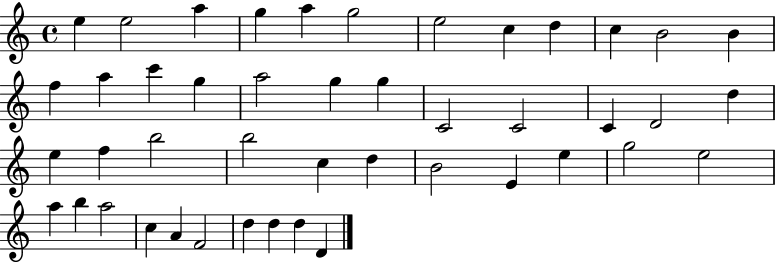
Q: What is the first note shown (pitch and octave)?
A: E5